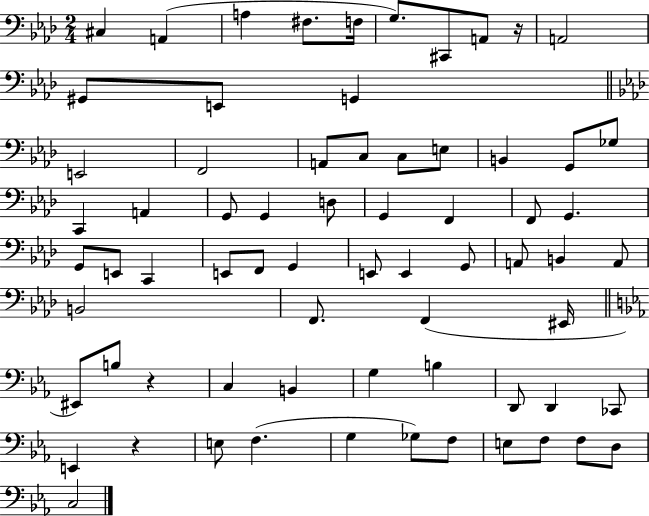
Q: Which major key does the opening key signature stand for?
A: Ab major